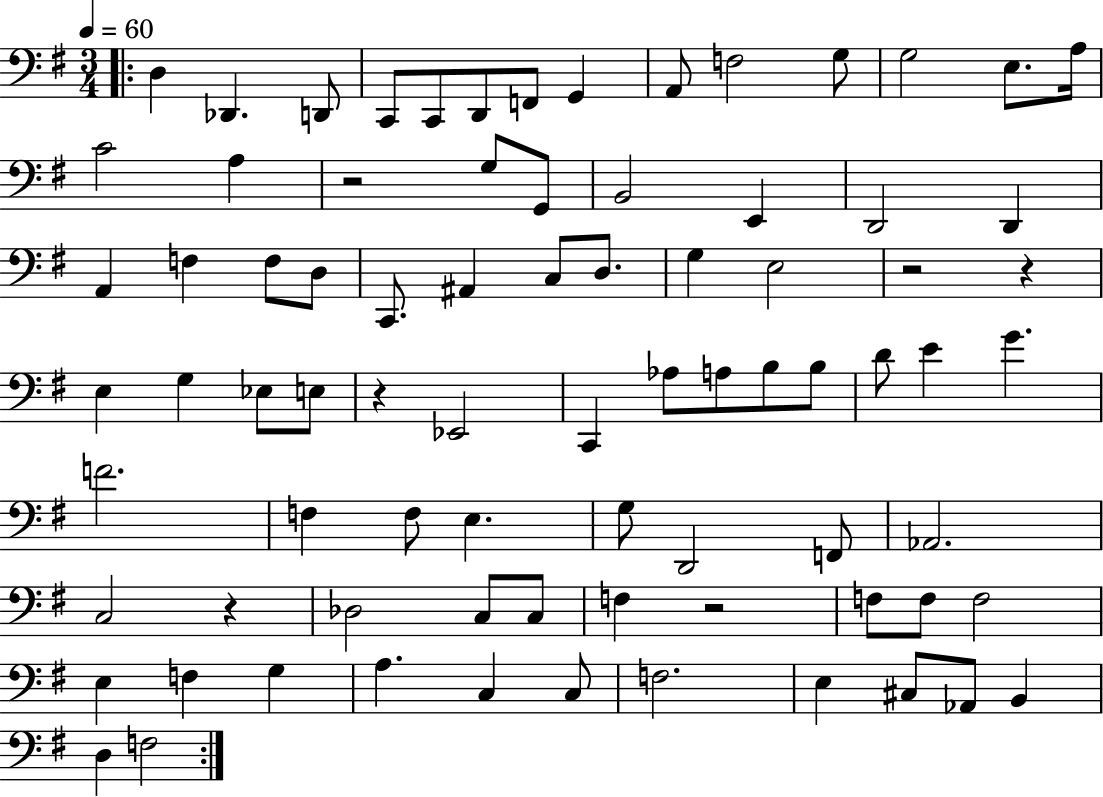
{
  \clef bass
  \numericTimeSignature
  \time 3/4
  \key g \major
  \tempo 4 = 60
  \repeat volta 2 { \bar ".|:" d4 des,4. d,8 | c,8 c,8 d,8 f,8 g,4 | a,8 f2 g8 | g2 e8. a16 | \break c'2 a4 | r2 g8 g,8 | b,2 e,4 | d,2 d,4 | \break a,4 f4 f8 d8 | c,8. ais,4 c8 d8. | g4 e2 | r2 r4 | \break e4 g4 ees8 e8 | r4 ees,2 | c,4 aes8 a8 b8 b8 | d'8 e'4 g'4. | \break f'2. | f4 f8 e4. | g8 d,2 f,8 | aes,2. | \break c2 r4 | des2 c8 c8 | f4 r2 | f8 f8 f2 | \break e4 f4 g4 | a4. c4 c8 | f2. | e4 cis8 aes,8 b,4 | \break d4 f2 | }
}